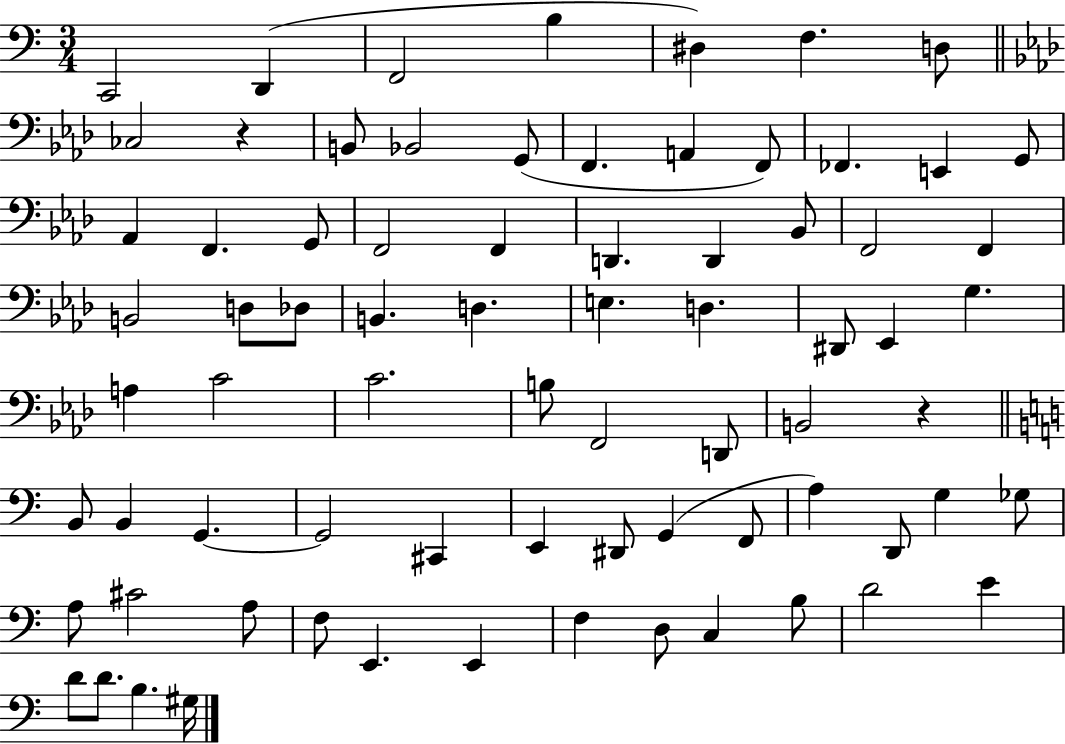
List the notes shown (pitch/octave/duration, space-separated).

C2/h D2/q F2/h B3/q D#3/q F3/q. D3/e Cb3/h R/q B2/e Bb2/h G2/e F2/q. A2/q F2/e Fb2/q. E2/q G2/e Ab2/q F2/q. G2/e F2/h F2/q D2/q. D2/q Bb2/e F2/h F2/q B2/h D3/e Db3/e B2/q. D3/q. E3/q. D3/q. D#2/e Eb2/q G3/q. A3/q C4/h C4/h. B3/e F2/h D2/e B2/h R/q B2/e B2/q G2/q. G2/h C#2/q E2/q D#2/e G2/q F2/e A3/q D2/e G3/q Gb3/e A3/e C#4/h A3/e F3/e E2/q. E2/q F3/q D3/e C3/q B3/e D4/h E4/q D4/e D4/e. B3/q. G#3/s